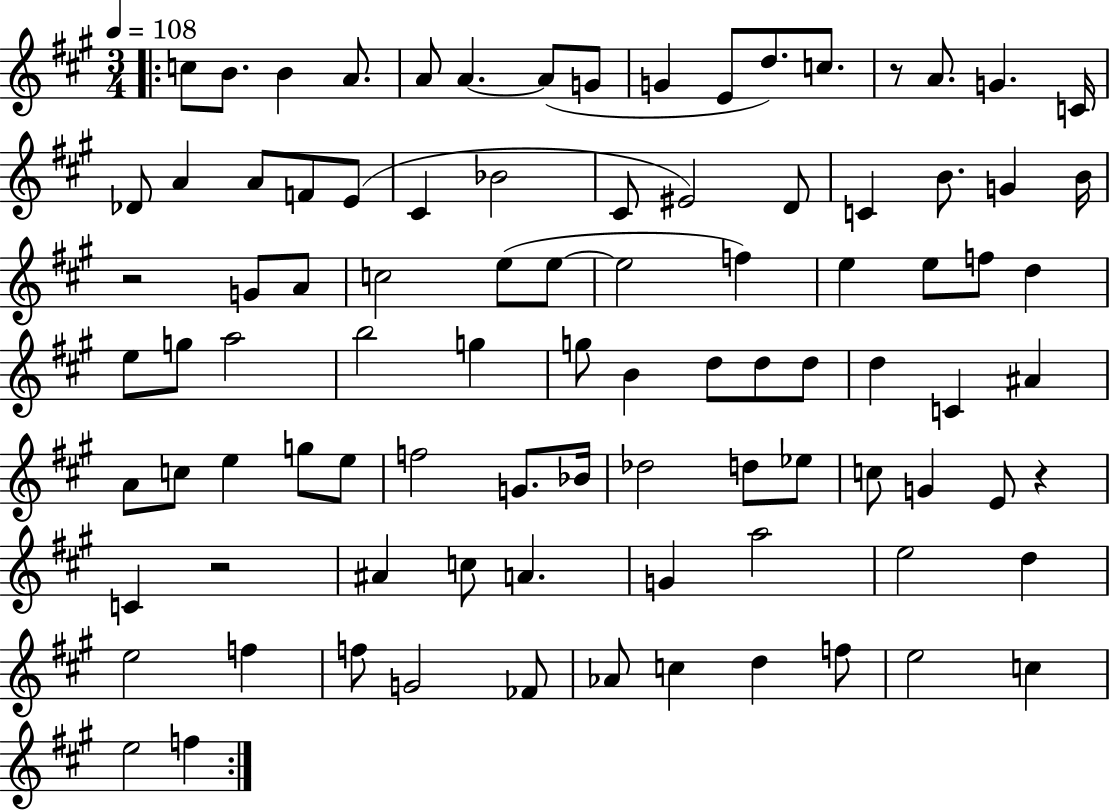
C5/e B4/e. B4/q A4/e. A4/e A4/q. A4/e G4/e G4/q E4/e D5/e. C5/e. R/e A4/e. G4/q. C4/s Db4/e A4/q A4/e F4/e E4/e C#4/q Bb4/h C#4/e E#4/h D4/e C4/q B4/e. G4/q B4/s R/h G4/e A4/e C5/h E5/e E5/e E5/h F5/q E5/q E5/e F5/e D5/q E5/e G5/e A5/h B5/h G5/q G5/e B4/q D5/e D5/e D5/e D5/q C4/q A#4/q A4/e C5/e E5/q G5/e E5/e F5/h G4/e. Bb4/s Db5/h D5/e Eb5/e C5/e G4/q E4/e R/q C4/q R/h A#4/q C5/e A4/q. G4/q A5/h E5/h D5/q E5/h F5/q F5/e G4/h Fb4/e Ab4/e C5/q D5/q F5/e E5/h C5/q E5/h F5/q